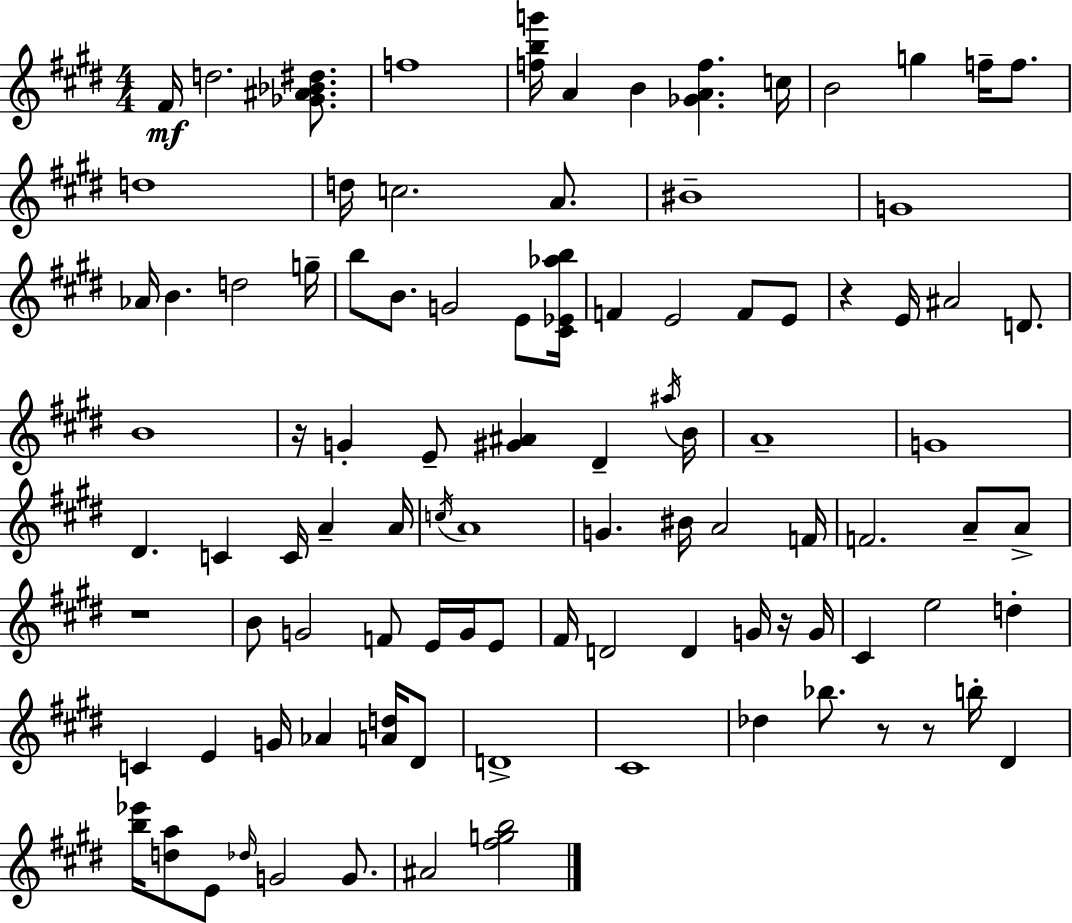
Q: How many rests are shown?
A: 6